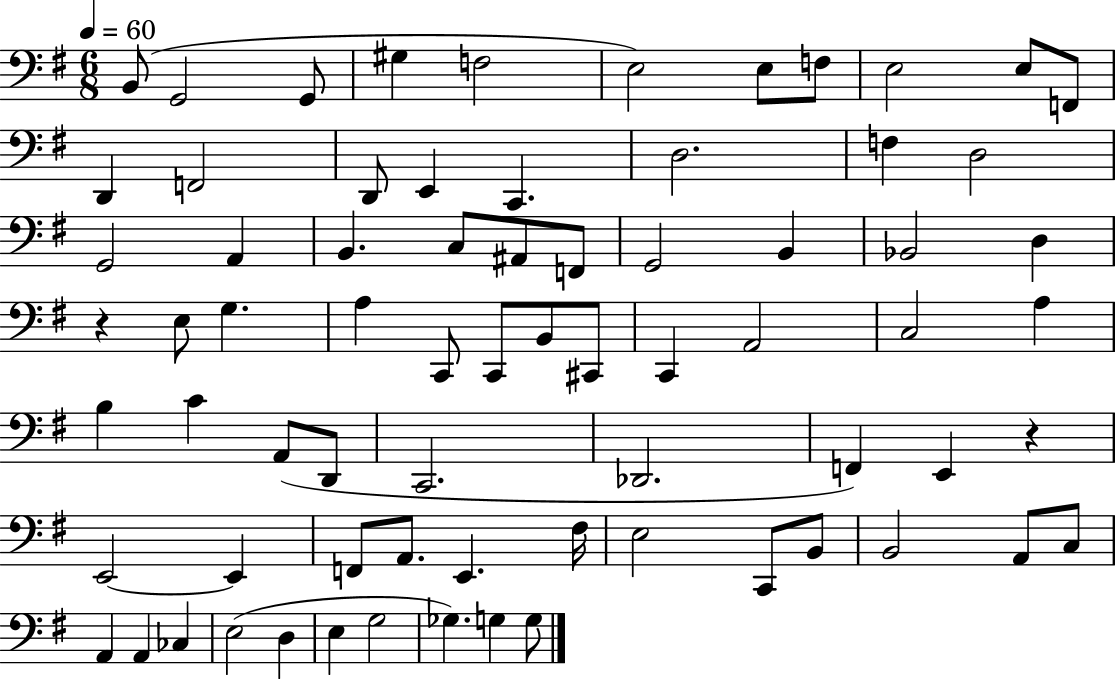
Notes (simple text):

B2/e G2/h G2/e G#3/q F3/h E3/h E3/e F3/e E3/h E3/e F2/e D2/q F2/h D2/e E2/q C2/q. D3/h. F3/q D3/h G2/h A2/q B2/q. C3/e A#2/e F2/e G2/h B2/q Bb2/h D3/q R/q E3/e G3/q. A3/q C2/e C2/e B2/e C#2/e C2/q A2/h C3/h A3/q B3/q C4/q A2/e D2/e C2/h. Db2/h. F2/q E2/q R/q E2/h E2/q F2/e A2/e. E2/q. F#3/s E3/h C2/e B2/e B2/h A2/e C3/e A2/q A2/q Cb3/q E3/h D3/q E3/q G3/h Gb3/q. G3/q G3/e